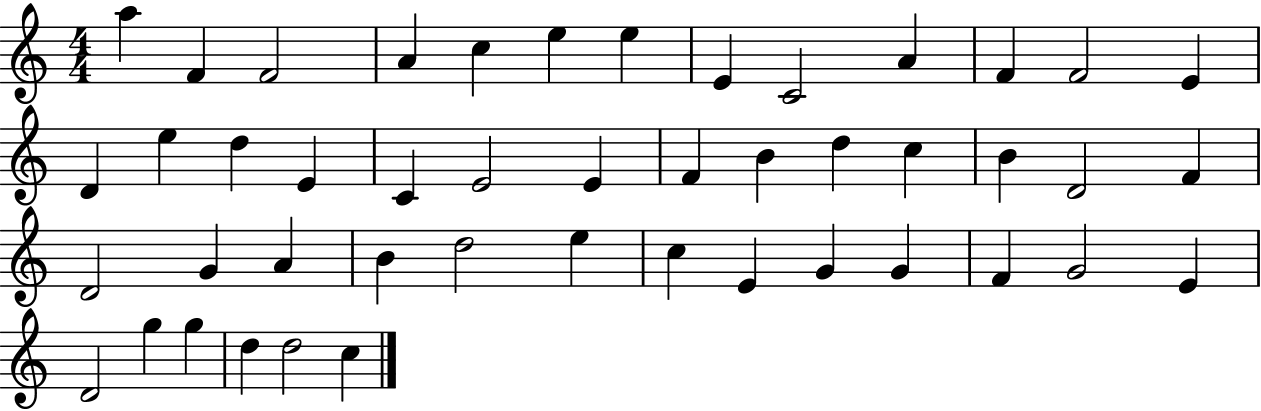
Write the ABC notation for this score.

X:1
T:
M:4/4
L:1/8
K:C
a2 F2 F4 | A2 c2 e2 e2 | E2 C4 A2 | F2 F4 E2 |
D2 e2 d2 E2 | C2 E4 E2 | F2 B2 d2 c2 | B2 D4 F2 |
D4 G2 A2 | B2 d4 e2 | c2 E2 G2 G2 | F2 G4 E2 |
D4 g2 g2 | d2 d4 c2 |]